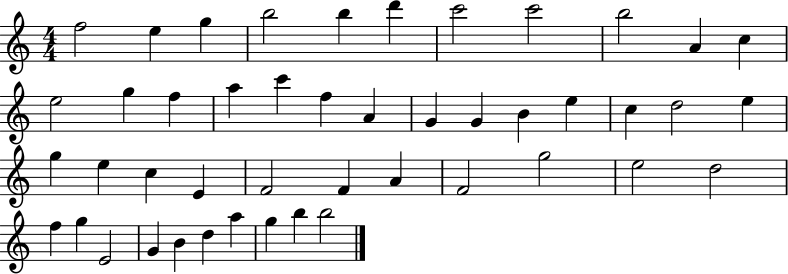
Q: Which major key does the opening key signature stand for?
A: C major